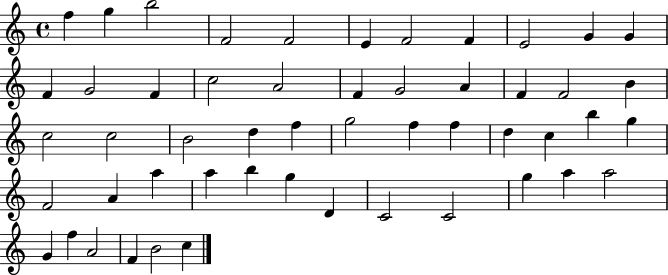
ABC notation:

X:1
T:
M:C
L:1/8
K:C
f2 g2 b4 | F4 F4 | E2 F4 F2 | E4 G2 G2 |
F2 G4 F2 | c4 A4 | F2 G4 A2 | F2 F4 B2 |
c4 c4 | B4 d2 f2 | g4 f2 f2 | d2 c2 b2 g2 |
F4 A2 a2 | a2 b2 g2 D2 | C4 C4 | g2 a2 a4 |
G2 f2 A4 | F2 B4 c2 |]